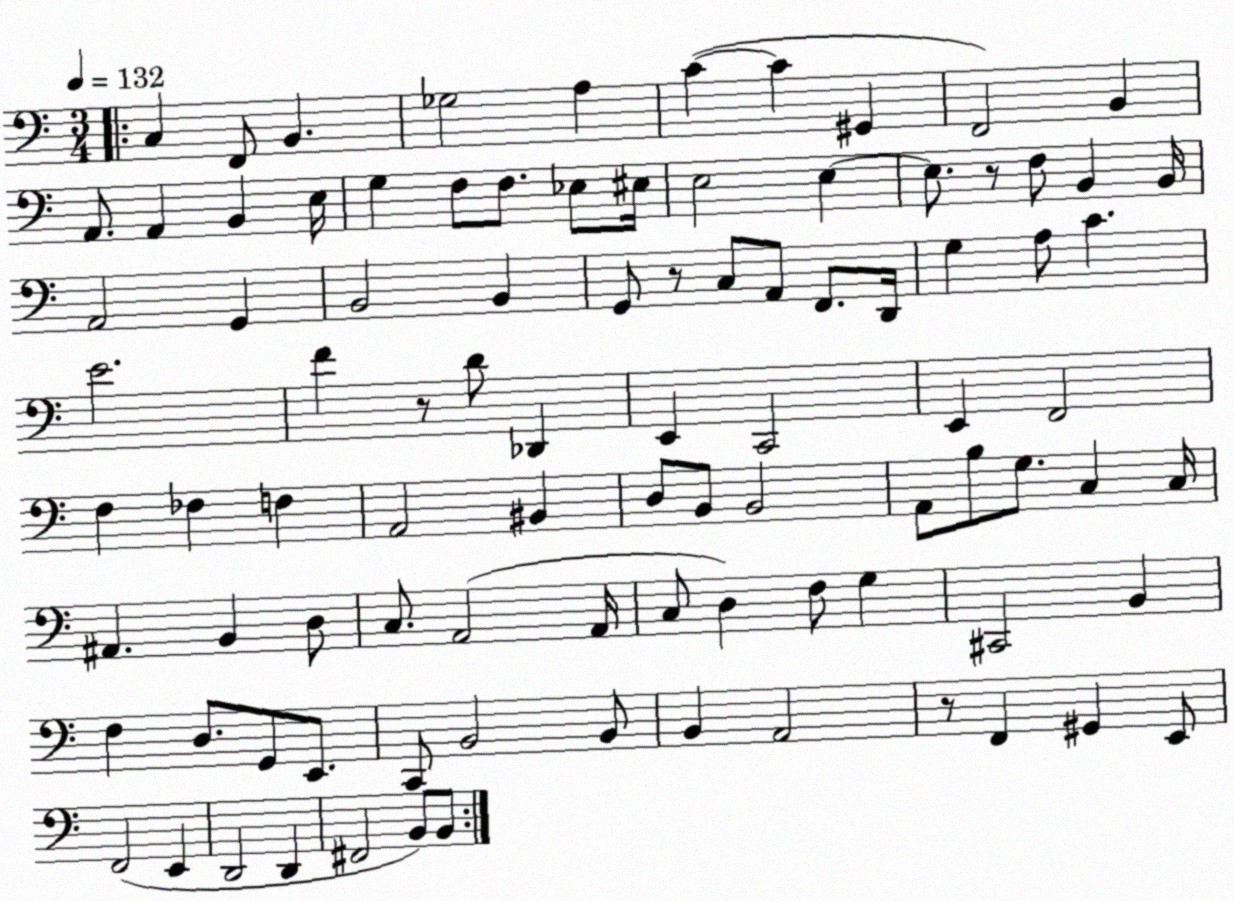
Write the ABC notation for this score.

X:1
T:
M:3/4
L:1/8
Q:1/4=132
K:C clef=bass
|: C,2 F,, B,,3 | _G,4 A,2 | (C2- C2 ^G,,2 | F,,4) B,,2 |
A,,3/2 A,,2 B,,2 E,/2 | G,2 F, F,3/2 _E, ^E,/2 | E,4 E,2- | E,3/2 z F, B,,2 B,,/2 |
A,,4 G,,2 | B,,4 B,,2 | G,, z C, A,, F,,3/2 D,,/2 | G,2 A, C3 |
E6 | F2 z D _D,,2 | E,,2 C,,4 | E,,2 F,,4 |
F,2 _F,2 =F,2 | A,,4 ^B,,2 | D, B,, B,,4 | A,, B, G,3/2 C,2 C,/2 |
^A,,3 B,,2 D, | C,3/2 (A,,4 A,,/2 | C, D,2) F, G,2 | ^C,,4 B,,2 |
F,2 D,3/2 G,, E,,3/2 | C,, B,,4 B,, | B,,2 A,,4 | z F,,2 ^G,,2 E,, |
(F,,4 E,,2 | D,,4 D,,2 | ^F,,4 B,,) B,, :|